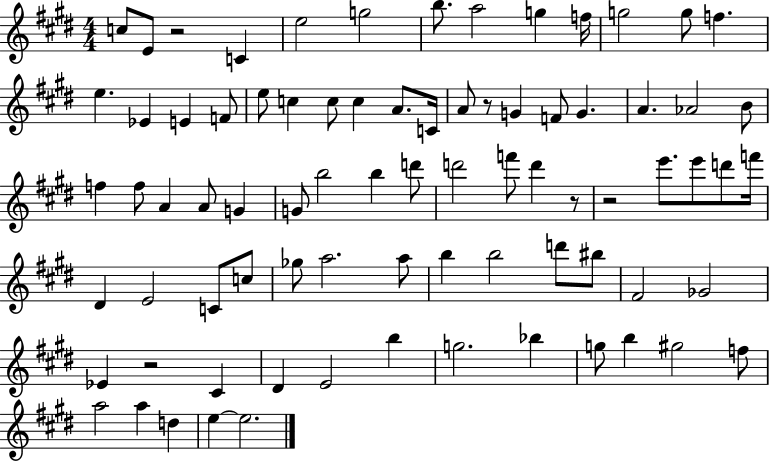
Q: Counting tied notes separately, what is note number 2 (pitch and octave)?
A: E4